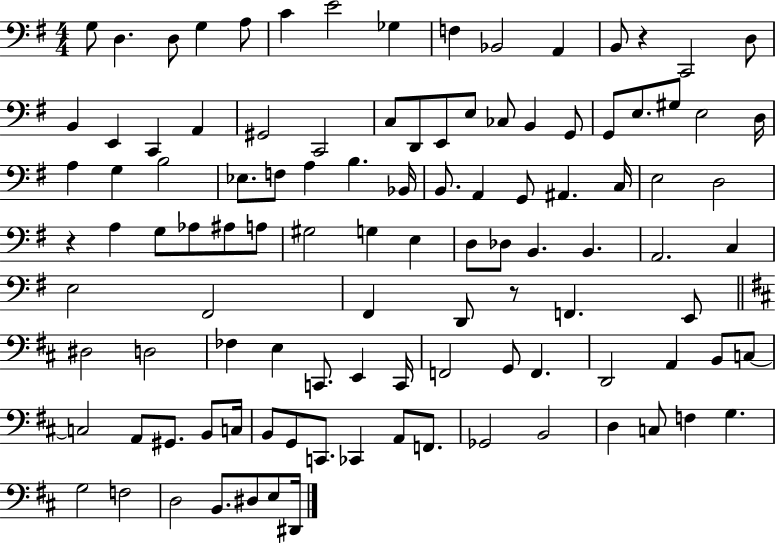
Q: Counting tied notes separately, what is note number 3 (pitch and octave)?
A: D3